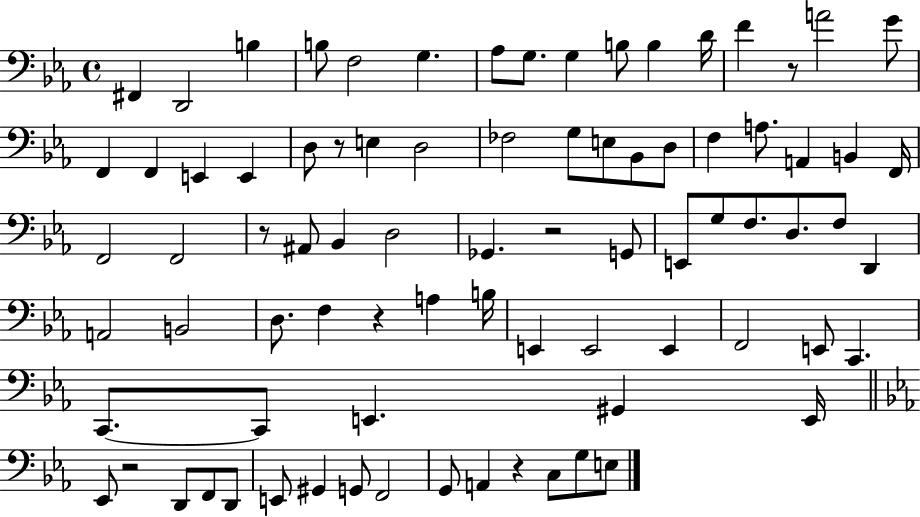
F#2/q D2/h B3/q B3/e F3/h G3/q. Ab3/e G3/e. G3/q B3/e B3/q D4/s F4/q R/e A4/h G4/e F2/q F2/q E2/q E2/q D3/e R/e E3/q D3/h Fb3/h G3/e E3/e Bb2/e D3/e F3/q A3/e. A2/q B2/q F2/s F2/h F2/h R/e A#2/e Bb2/q D3/h Gb2/q. R/h G2/e E2/e G3/e F3/e. D3/e. F3/e D2/q A2/h B2/h D3/e. F3/q R/q A3/q B3/s E2/q E2/h E2/q F2/h E2/e C2/q. C2/e. C2/e E2/q. G#2/q E2/s Eb2/e R/h D2/e F2/e D2/e E2/e G#2/q G2/e F2/h G2/e A2/q R/q C3/e G3/e E3/e